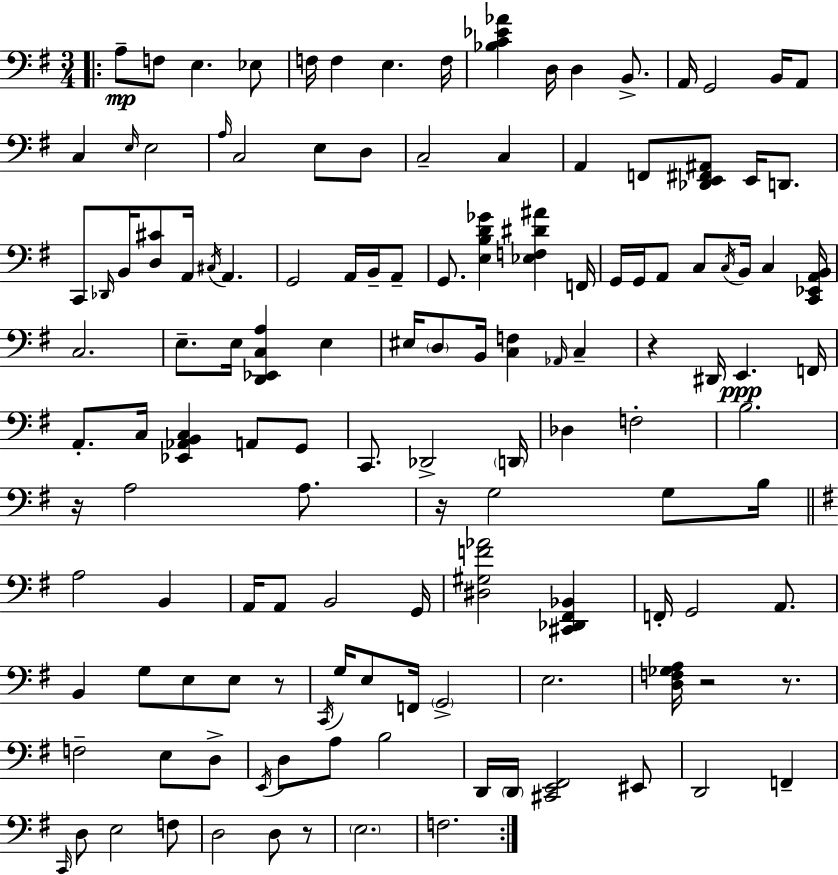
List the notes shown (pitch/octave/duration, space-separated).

A3/e F3/e E3/q. Eb3/e F3/s F3/q E3/q. F3/s [Bb3,C4,Eb4,Ab4]/q D3/s D3/q B2/e. A2/s G2/h B2/s A2/e C3/q {E3/s} E3/h {A3/s} C3/h E3/e D3/e C3/h C3/q A2/q F2/e [Db2,E2,F#2,A#2]/e E2/s D2/e. C2/e {Db2/s} B2/s [D3,C#4]/e A2/s {C#3/s} A2/q. G2/h A2/s B2/s A2/e G2/e. [E3,B3,D4,Gb4]/q [Eb3,F3,D#4,A#4]/q F2/s G2/s G2/s A2/e C3/e {C3/s} B2/s C3/q [C2,Eb2,A2,B2]/s C3/h. E3/e. E3/s [D2,Eb2,C3,A3]/q E3/q E#3/s D3/e B2/s [C3,F3]/q {Ab2/s} C3/q R/q D#2/s E2/q. F2/s A2/e. C3/s [Eb2,Ab2,B2,C3]/q A2/e G2/e C2/e. Db2/h D2/s Db3/q F3/h B3/h. R/s A3/h A3/e. R/s G3/h G3/e B3/s A3/h B2/q A2/s A2/e B2/h G2/s [D#3,G#3,F4,Ab4]/h [C#2,Db2,F#2,Bb2]/q F2/s G2/h A2/e. B2/q G3/e E3/e E3/e R/e {C2/s} G3/s E3/e F2/s G2/h E3/h. [D3,F3,Gb3,A3]/s R/h R/e. F3/h E3/e D3/e {E2/s} D3/e A3/e B3/h D2/s D2/s [C#2,E2,F#2]/h E#2/e D2/h F2/q {C2/s} D3/e E3/h F3/e D3/h D3/e R/e E3/h. F3/h.